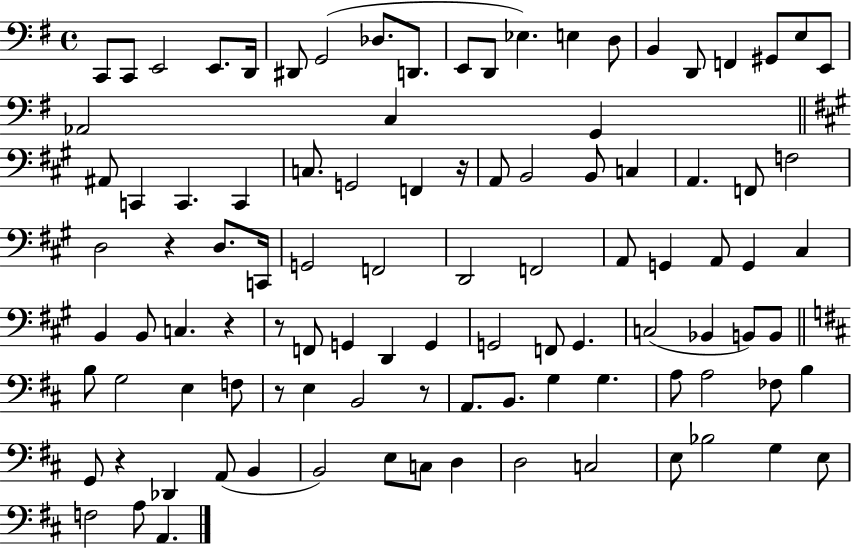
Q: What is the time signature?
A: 4/4